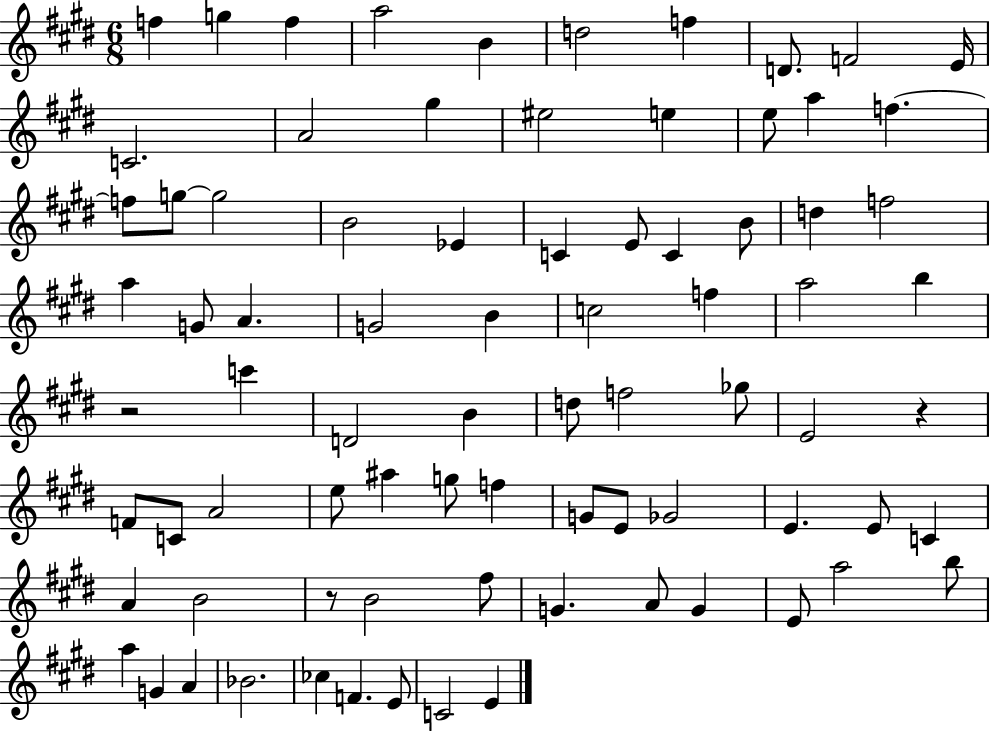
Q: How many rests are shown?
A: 3